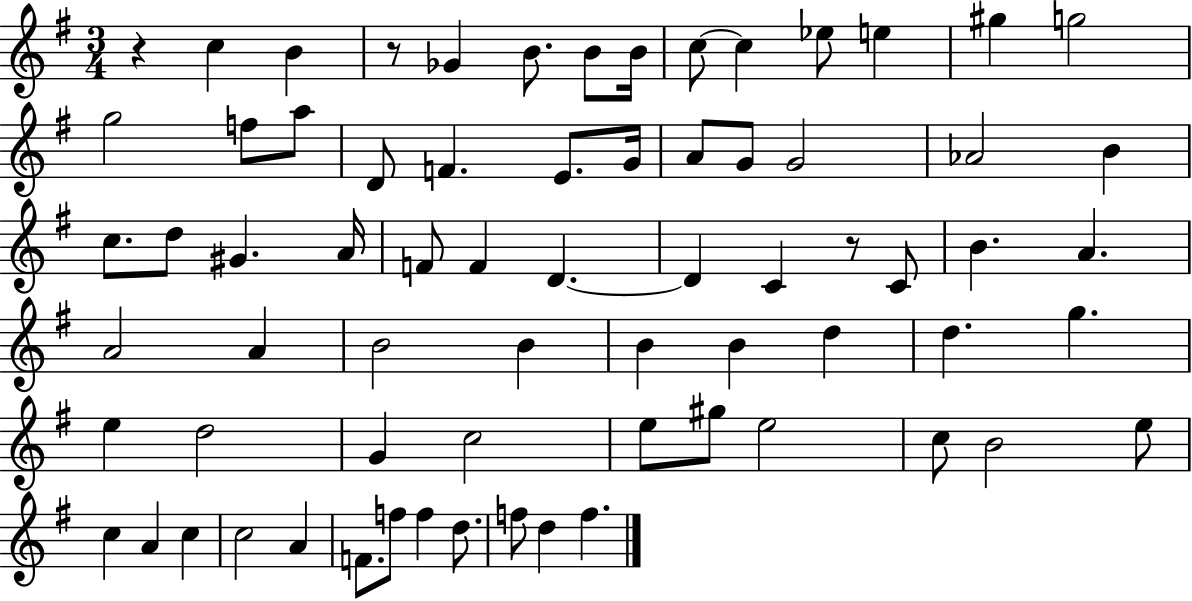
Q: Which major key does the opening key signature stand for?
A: G major